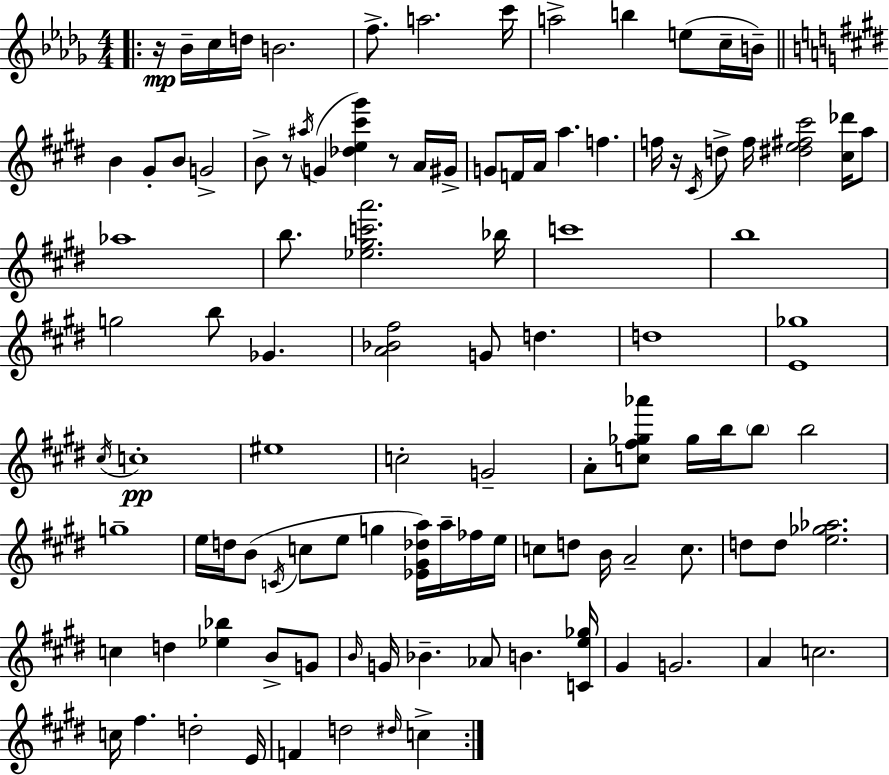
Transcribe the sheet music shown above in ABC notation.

X:1
T:
M:4/4
L:1/8
K:Bbm
|: !mp!z/2 !tenuto!B/2 c/2 =d/2 =B6 | !accent!f3/2 =a6 c'/2 | !accent!=a4 =b2 (=e !tenuto!c/2 !tenuto!=B/2) ||
K:E
B2 .G B !accent!=G4 | !accent!B z {/^a/2} (=G2 [_dec'^g']2) z =A/2 !accent!^G/2 | =G =F/2 A/2 a3 =f3 | =f/2 z/2 {/C/2} !accent!=d =f/2 [^de^fc']4 [c_d']/2 a |
_a8 | b3/2 [_eg=c'a']6 _b/2 | =c'8 | b8 |
=g4 b _G3 | [A_Bf]4 =G =d3 | =d8 | [E_g]8 |
{/c/2} !pp!.=c8 | ^e8 | .=c4 !tenuto!=G4 | .A [=cf_g_a'] _g/2 b/2 b b4 |
!tenuto!=g8 | e/2 =d/2 (B {/=C/2} =c e =g2 [_E^G_da]/2) !tenuto!a/2 _f/2 =e/2 | =c =d B/2 !tenuto!A4 =c3/2 | =d =d [e_g_a]6 |
=c2 =d2 [_e_b]2 !accent!=B =G | {B/2} =G/2 !tenuto!_B3 _A =B3 [=Ce_g]/2 | G2 =G6 | A2 =c6 |
=c/2 f3 .=d4 E/2 | =F2 =d4 {^d/2} !accent!=c2 :|